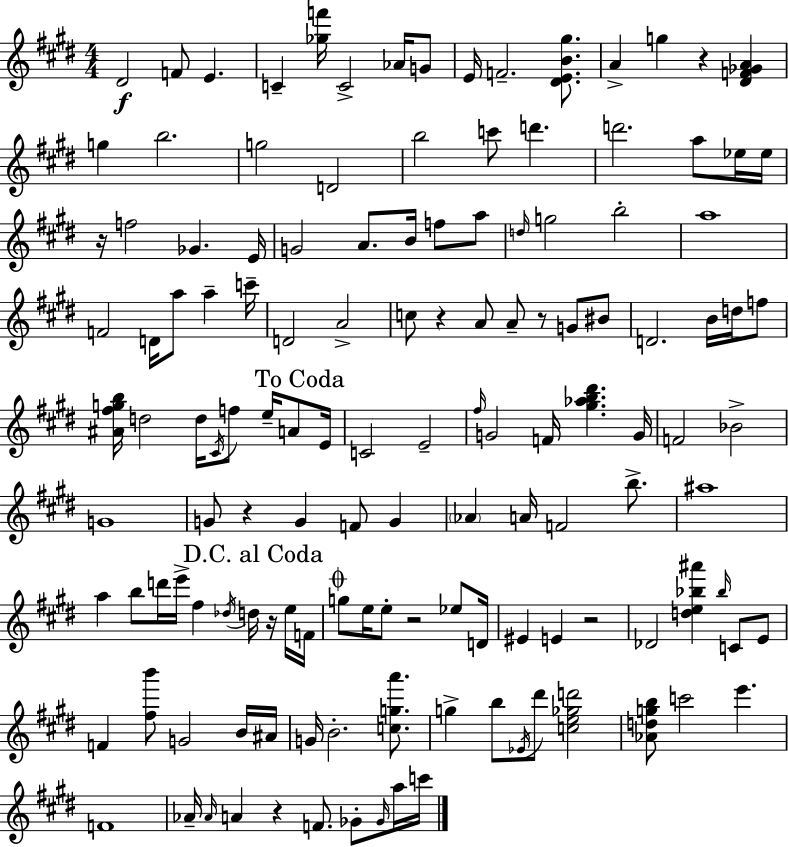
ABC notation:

X:1
T:
M:4/4
L:1/8
K:E
!f!D4 =F E3 | !tenuto!=C2 [_g=f']/2 !accent!=C4 _A/2 =G | E/2 !tenuto!=F6 [DEBg]3/2 | !accent!A2 =g2 z2 [D=F_GA]2 |
=g2 b6 | =g4 =D4 | b4 =c' =d'3 | =d'6 a _e/2 _e/2 |
z/2 =f4 _G3 E/2 | =G4 A3/2 B/2 =f a | {=d/2} =g4 .b4 | a8 |
=F4 =D/2 a !tenuto!a2 !tenuto!=c'/2 | =D4 !accent!A4 | =c z2 A !tenuto!A z =G ^B | =D6 B/2 =d/2 =f |
[^Af=gb]/2 =d4 =d/2 {/C/2} =f !tenuto!e/2 =A E/2 "^To Coda"| =C4 !tenuto!E4 | {f/2} =G4 =F/2 [^g_abd']3 =G/2 | =F4 !accent!_B4 |
=G8 | =G z2 =G2 =F =G2 | _A2 =A/2 =F4 !accent!b3/2 | ^a8 |
a2 b =d'/2 !accent!e'/2 f2 {/_d/2} =d/2 z/2 e/2 =F/2 "^D.C. al Coda"| !coda!=g e/2 .e z4 _e =D/2 | ^E2 =E2 z4 | _D4 [=de_b^a']2 {_b/2} =C E |
=F2 [^fb'] =G4 B/2 ^A/2 | =G/2 .B6 [=c=ga']3/2 | !accent!=g2 b {/_E/2} d' [=c=e_g=d']4 | [_A=d=gb] =c'4 e'3 |
=F8 | !tenuto!_A/2 {_A/2} =A2 z2 =F3/2 ._G {_G/2} =a/2 =c'/2 |]